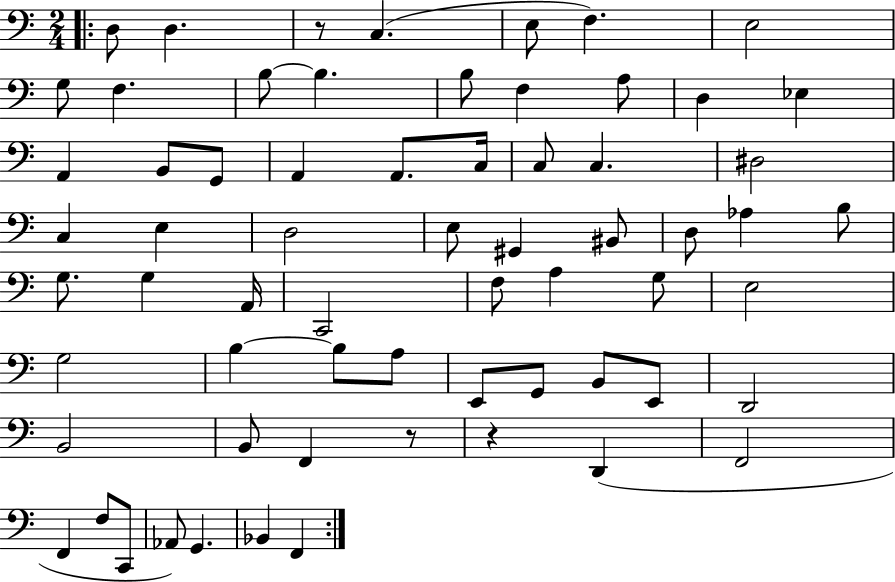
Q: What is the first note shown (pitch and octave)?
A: D3